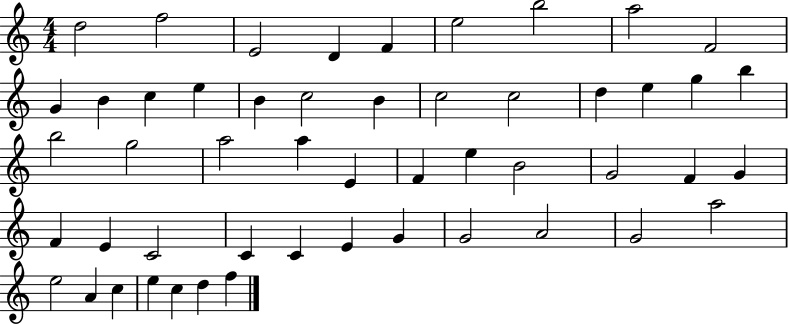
{
  \clef treble
  \numericTimeSignature
  \time 4/4
  \key c \major
  d''2 f''2 | e'2 d'4 f'4 | e''2 b''2 | a''2 f'2 | \break g'4 b'4 c''4 e''4 | b'4 c''2 b'4 | c''2 c''2 | d''4 e''4 g''4 b''4 | \break b''2 g''2 | a''2 a''4 e'4 | f'4 e''4 b'2 | g'2 f'4 g'4 | \break f'4 e'4 c'2 | c'4 c'4 e'4 g'4 | g'2 a'2 | g'2 a''2 | \break e''2 a'4 c''4 | e''4 c''4 d''4 f''4 | \bar "|."
}